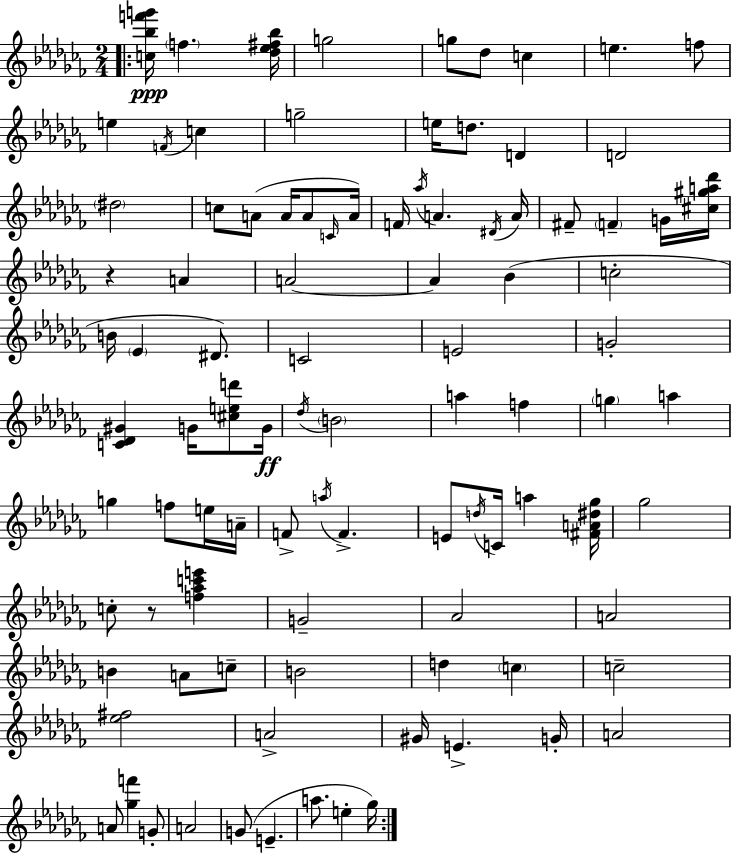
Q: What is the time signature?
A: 2/4